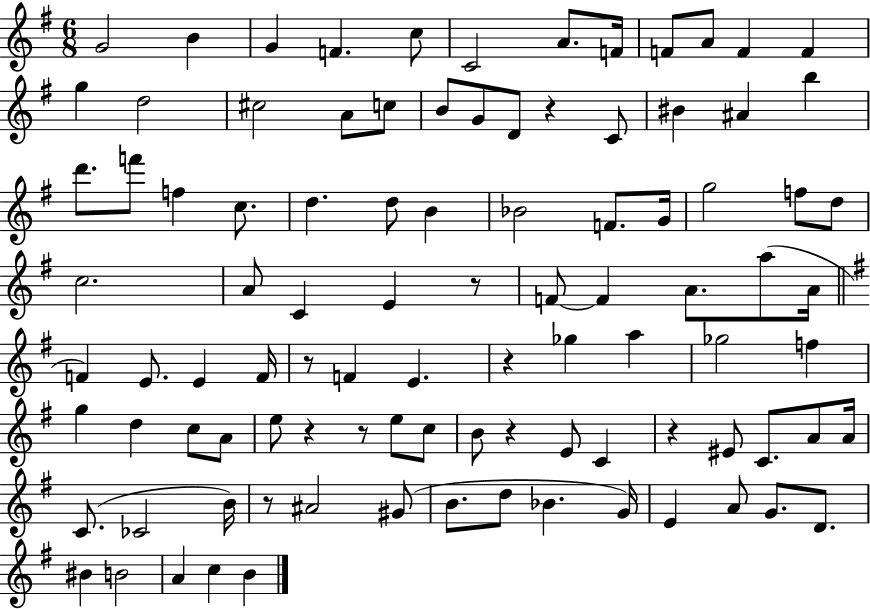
G4/h B4/q G4/q F4/q. C5/e C4/h A4/e. F4/s F4/e A4/e F4/q F4/q G5/q D5/h C#5/h A4/e C5/e B4/e G4/e D4/e R/q C4/e B#4/q A#4/q B5/q D6/e. F6/e F5/q C5/e. D5/q. D5/e B4/q Bb4/h F4/e. G4/s G5/h F5/e D5/e C5/h. A4/e C4/q E4/q R/e F4/e F4/q A4/e. A5/e A4/s F4/q E4/e. E4/q F4/s R/e F4/q E4/q. R/q Gb5/q A5/q Gb5/h F5/q G5/q D5/q C5/e A4/e E5/e R/q R/e E5/e C5/e B4/e R/q E4/e C4/q R/q E#4/e C4/e. A4/e A4/s C4/e. Cb4/h B4/s R/e A#4/h G#4/e B4/e. D5/e Bb4/q. G4/s E4/q A4/e G4/e. D4/e. B#4/q B4/h A4/q C5/q B4/q